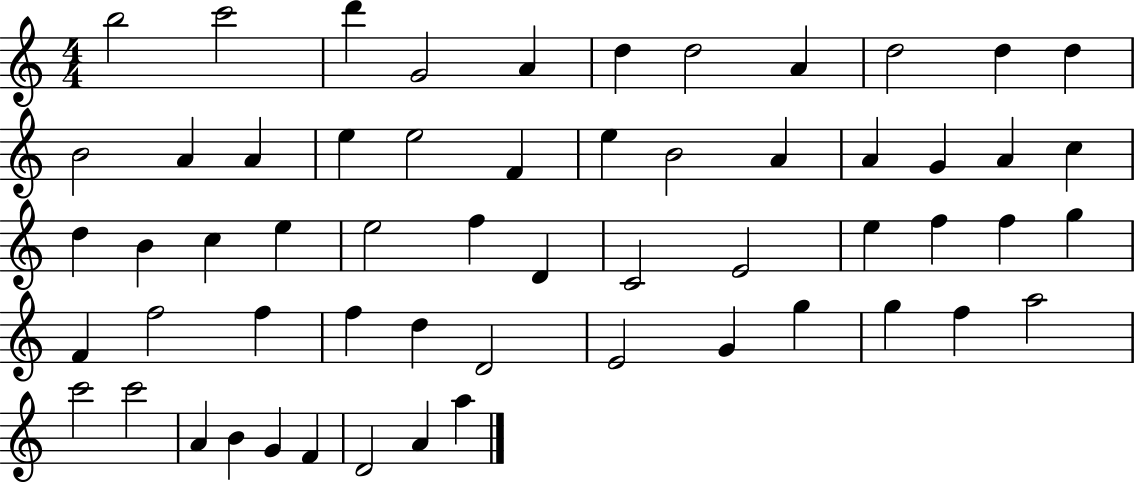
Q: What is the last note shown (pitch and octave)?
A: A5